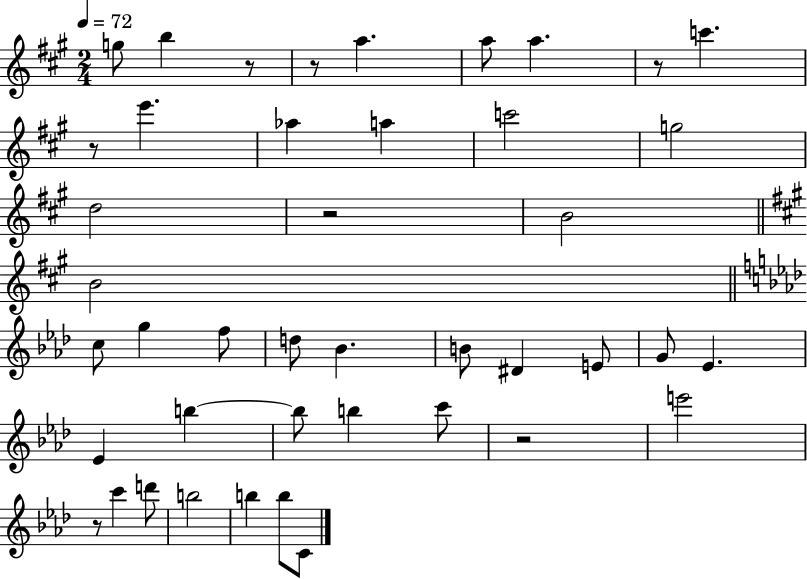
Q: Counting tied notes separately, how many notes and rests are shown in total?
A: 43